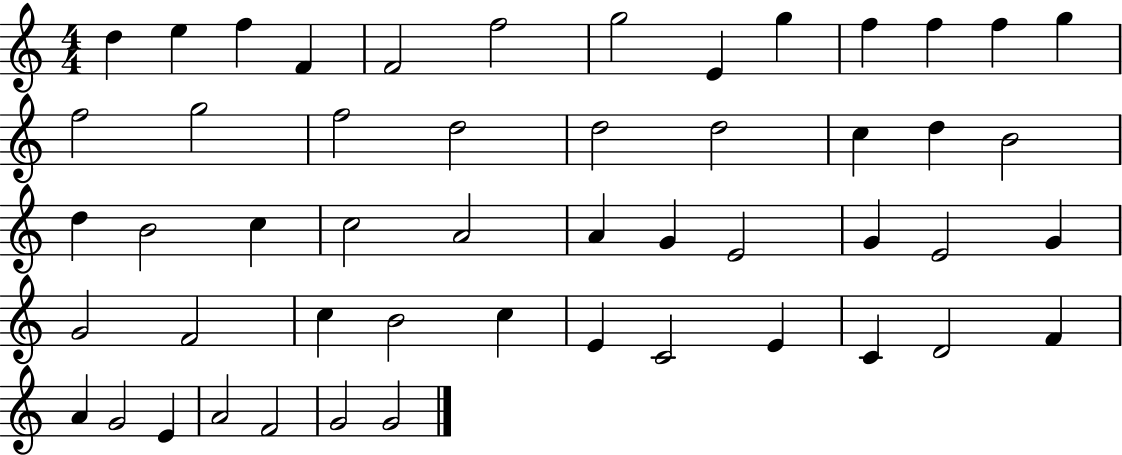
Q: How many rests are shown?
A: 0